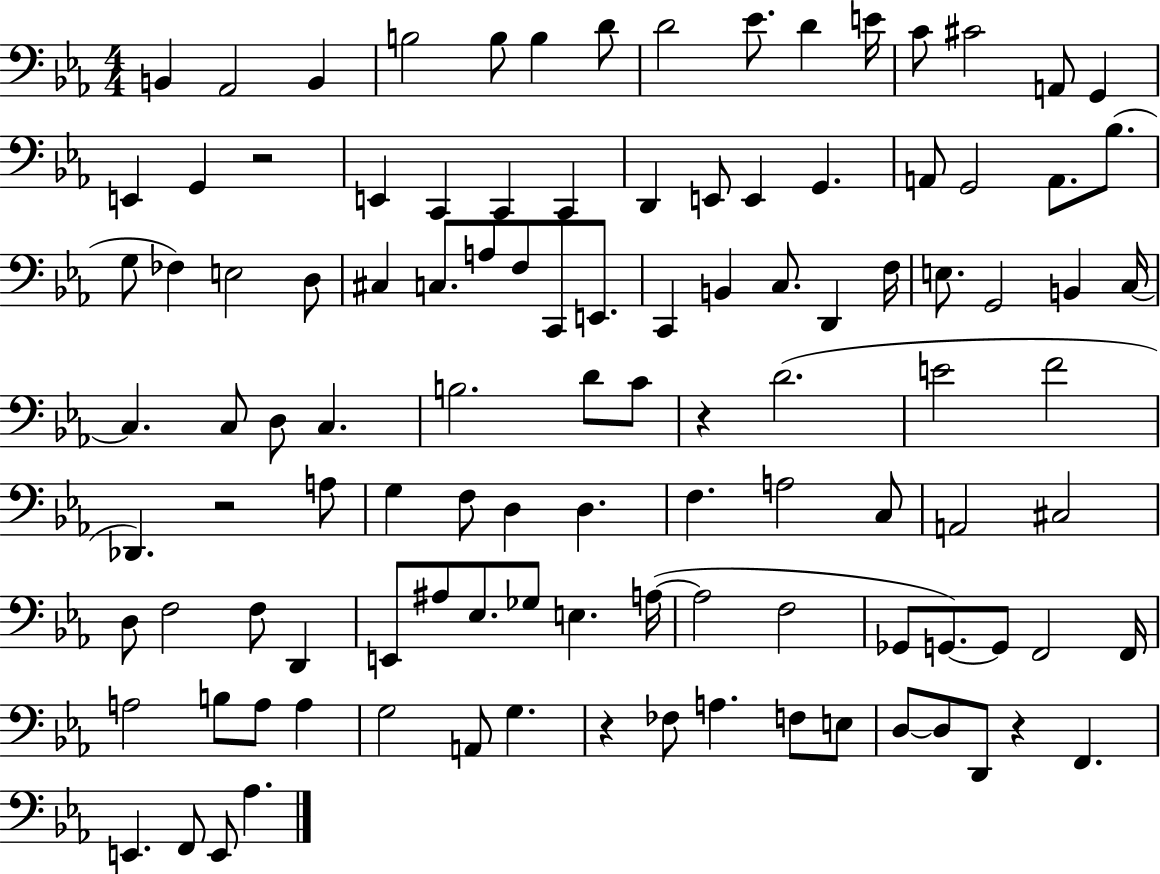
{
  \clef bass
  \numericTimeSignature
  \time 4/4
  \key ees \major
  b,4 aes,2 b,4 | b2 b8 b4 d'8 | d'2 ees'8. d'4 e'16 | c'8 cis'2 a,8 g,4 | \break e,4 g,4 r2 | e,4 c,4 c,4 c,4 | d,4 e,8 e,4 g,4. | a,8 g,2 a,8. bes8.( | \break g8 fes4) e2 d8 | cis4 c8. a8 f8 c,8 e,8. | c,4 b,4 c8. d,4 f16 | e8. g,2 b,4 c16~ | \break c4. c8 d8 c4. | b2. d'8 c'8 | r4 d'2.( | e'2 f'2 | \break des,4.) r2 a8 | g4 f8 d4 d4. | f4. a2 c8 | a,2 cis2 | \break d8 f2 f8 d,4 | e,8 ais8 ees8. ges8 e4. a16~( | a2 f2 | ges,8 g,8.~) g,8 f,2 f,16 | \break a2 b8 a8 a4 | g2 a,8 g4. | r4 fes8 a4. f8 e8 | d8~ d8 d,8 r4 f,4. | \break e,4. f,8 e,8 aes4. | \bar "|."
}